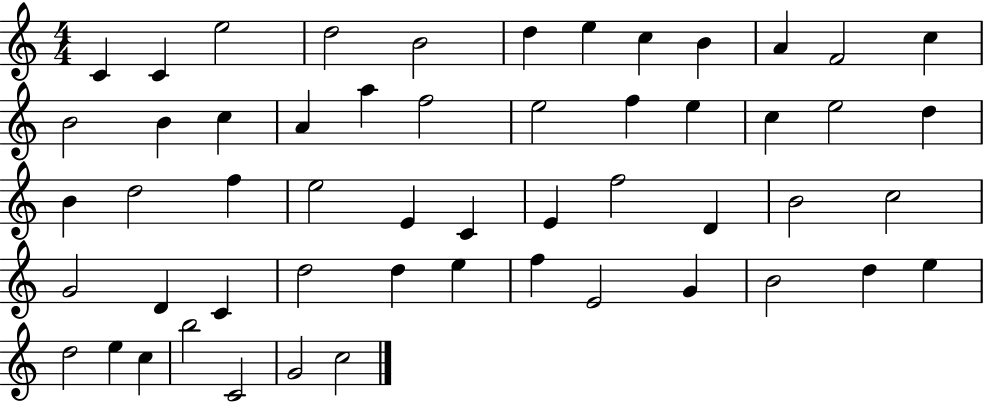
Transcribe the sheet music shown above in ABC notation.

X:1
T:
M:4/4
L:1/8
K:C
C2 C2 e4 | d4 B4 | d2 e2 c2 B2 | A2 F4 c2 |
B4 B2 c2 | A2 a2 f4 | e4 f2 e2 | c2 e4 d2 |
B2 d4 f2 | e4 E2 C2 | E2 f4 D2 | B4 c4 |
G4 D2 C2 | d4 d2 e2 | f2 E4 G2 | B4 d2 e2 |
d4 e2 c2 | b4 C4 | G4 c4 |]